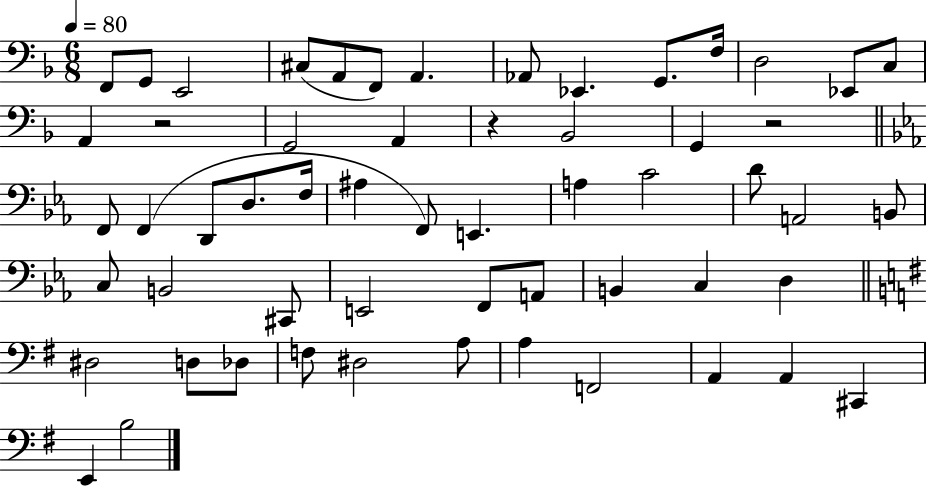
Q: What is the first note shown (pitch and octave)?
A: F2